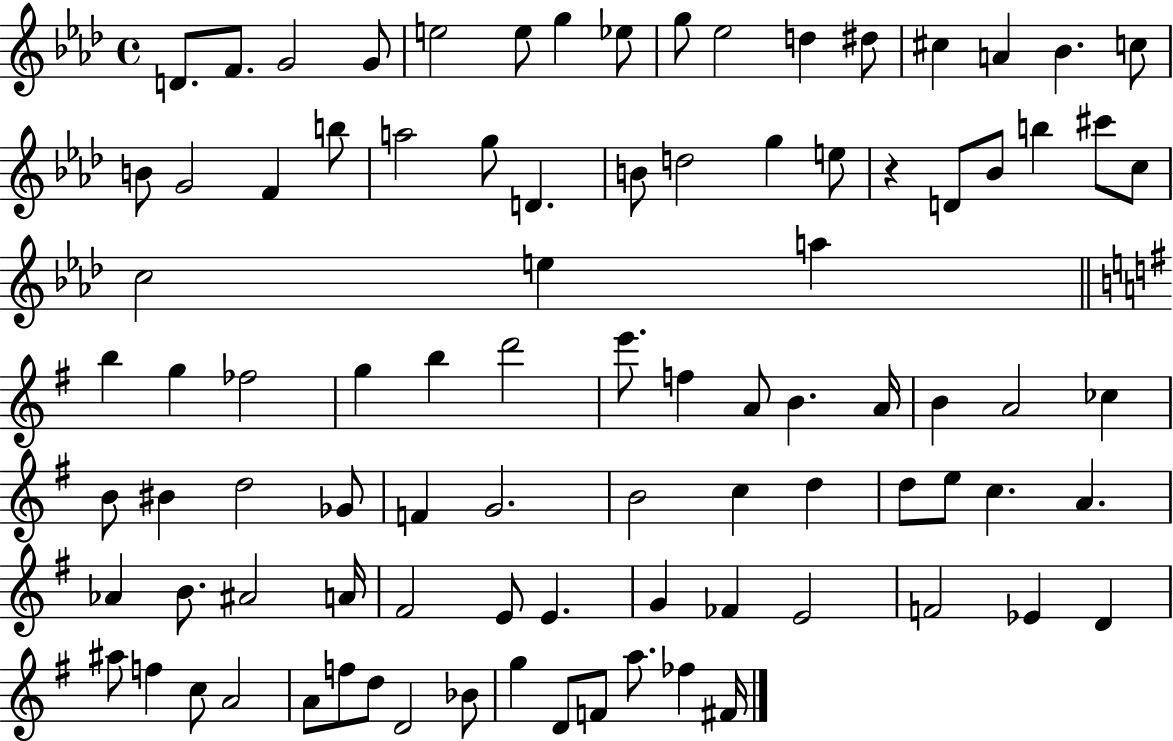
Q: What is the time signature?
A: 4/4